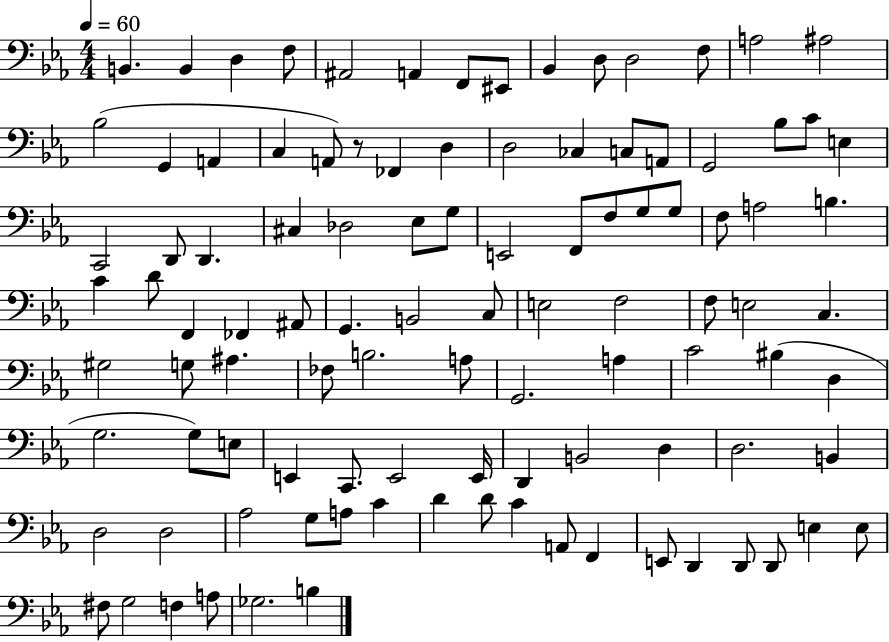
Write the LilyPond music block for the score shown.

{
  \clef bass
  \numericTimeSignature
  \time 4/4
  \key ees \major
  \tempo 4 = 60
  b,4. b,4 d4 f8 | ais,2 a,4 f,8 eis,8 | bes,4 d8 d2 f8 | a2 ais2 | \break bes2( g,4 a,4 | c4 a,8) r8 fes,4 d4 | d2 ces4 c8 a,8 | g,2 bes8 c'8 e4 | \break c,2 d,8 d,4. | cis4 des2 ees8 g8 | e,2 f,8 f8 g8 g8 | f8 a2 b4. | \break c'4 d'8 f,4 fes,4 ais,8 | g,4. b,2 c8 | e2 f2 | f8 e2 c4. | \break gis2 g8 ais4. | fes8 b2. a8 | g,2. a4 | c'2 bis4( d4 | \break g2. g8) e8 | e,4 c,8. e,2 e,16 | d,4 b,2 d4 | d2. b,4 | \break d2 d2 | aes2 g8 a8 c'4 | d'4 d'8 c'4 a,8 f,4 | e,8 d,4 d,8 d,8 e4 e8 | \break fis8 g2 f4 a8 | ges2. b4 | \bar "|."
}